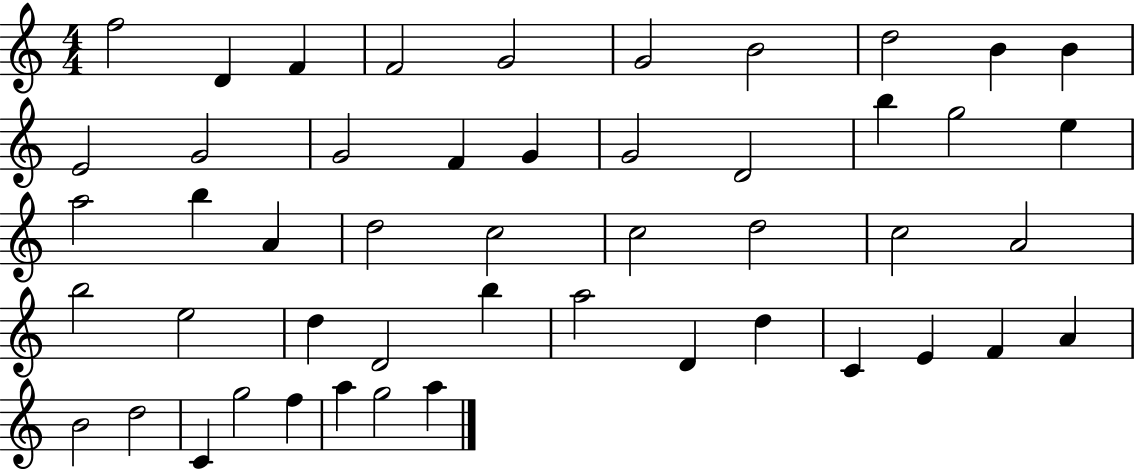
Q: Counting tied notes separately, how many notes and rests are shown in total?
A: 49